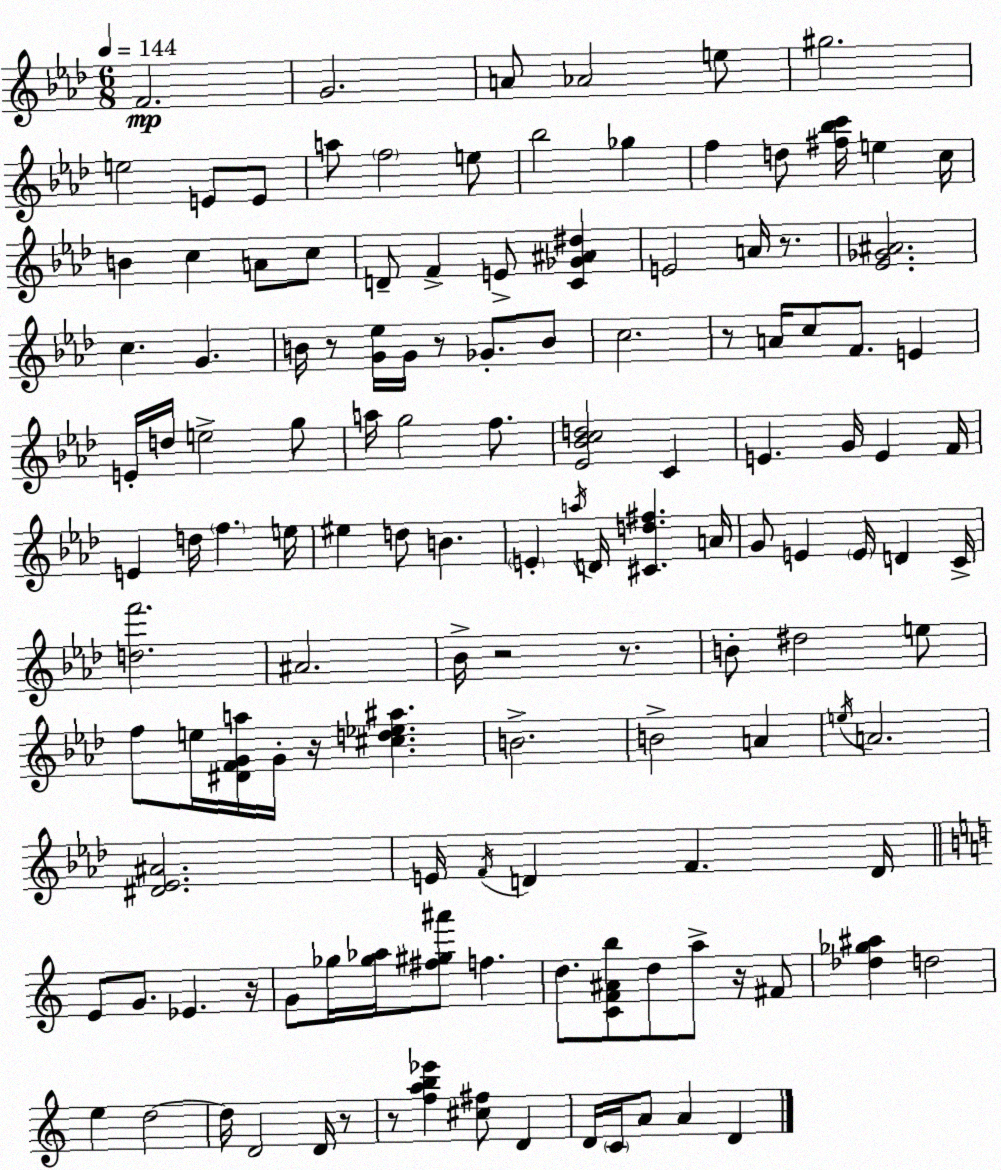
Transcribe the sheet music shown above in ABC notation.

X:1
T:
M:6/8
L:1/8
Q:1/4=144
K:Ab
!mp!F6 | G6 | =A _A4 =e | ^g6 |
=e4 =E =E | =a f4 =e | b4 _g2 | f2 =d [^fbc']/2 =e2 c/2 |
=B2 c2 =A c | !tenuto!=D !accent!F2 !accent!=E [C_G^A^d]2 | =E4 =A/2 z3/2 | [E_G^A]6 |
c3 G3 | =B/2 z [Ge]/2 G/2 z ._G3/2 =B | c6 | z =A/2 c F3/2 =E2 |
.=E/2 =d/2 !accent!=e4 g | =a/2 g4 f3/2 | [EBc=d]4 C2 | =E3 G/2 =E2 F/2 |
=E2 =d/2 f3 =e/2 | ^e2 =d =B3 | .=E2 {/=a/2} =D/2 [^C=d^f]3 =A/2 | G =E2 =E/2 =D2 !accent!C/2 |
[=df']6 | ^A6 | !accent!B/2 z4 z3/2 | .=B ^d4 =e |
f =e/2 [^DFG=a]/2 .G/2 z/2 [^c=d_e^a]3 | !accent!=B6 | !accent!=B4 =A2 | {/=e/2} =A6 |
[^DE^A]6 | =E/2 {/F/2} =D2 F3 =D/2 ||
K:C
E G3/2 _E3 z/2 | G _g/2 [_g_a]/2 [^f^g^a'] =f3 | d3/2 [CF^Ab] d !accent!=a z/2 ^F | [_d_g^a]2 =d4 |
e2 d4- | d/2 D4 D/2 z | z [fab_e']2 [^c^f] D2 | D/2 C/2 A A2 D2 |]